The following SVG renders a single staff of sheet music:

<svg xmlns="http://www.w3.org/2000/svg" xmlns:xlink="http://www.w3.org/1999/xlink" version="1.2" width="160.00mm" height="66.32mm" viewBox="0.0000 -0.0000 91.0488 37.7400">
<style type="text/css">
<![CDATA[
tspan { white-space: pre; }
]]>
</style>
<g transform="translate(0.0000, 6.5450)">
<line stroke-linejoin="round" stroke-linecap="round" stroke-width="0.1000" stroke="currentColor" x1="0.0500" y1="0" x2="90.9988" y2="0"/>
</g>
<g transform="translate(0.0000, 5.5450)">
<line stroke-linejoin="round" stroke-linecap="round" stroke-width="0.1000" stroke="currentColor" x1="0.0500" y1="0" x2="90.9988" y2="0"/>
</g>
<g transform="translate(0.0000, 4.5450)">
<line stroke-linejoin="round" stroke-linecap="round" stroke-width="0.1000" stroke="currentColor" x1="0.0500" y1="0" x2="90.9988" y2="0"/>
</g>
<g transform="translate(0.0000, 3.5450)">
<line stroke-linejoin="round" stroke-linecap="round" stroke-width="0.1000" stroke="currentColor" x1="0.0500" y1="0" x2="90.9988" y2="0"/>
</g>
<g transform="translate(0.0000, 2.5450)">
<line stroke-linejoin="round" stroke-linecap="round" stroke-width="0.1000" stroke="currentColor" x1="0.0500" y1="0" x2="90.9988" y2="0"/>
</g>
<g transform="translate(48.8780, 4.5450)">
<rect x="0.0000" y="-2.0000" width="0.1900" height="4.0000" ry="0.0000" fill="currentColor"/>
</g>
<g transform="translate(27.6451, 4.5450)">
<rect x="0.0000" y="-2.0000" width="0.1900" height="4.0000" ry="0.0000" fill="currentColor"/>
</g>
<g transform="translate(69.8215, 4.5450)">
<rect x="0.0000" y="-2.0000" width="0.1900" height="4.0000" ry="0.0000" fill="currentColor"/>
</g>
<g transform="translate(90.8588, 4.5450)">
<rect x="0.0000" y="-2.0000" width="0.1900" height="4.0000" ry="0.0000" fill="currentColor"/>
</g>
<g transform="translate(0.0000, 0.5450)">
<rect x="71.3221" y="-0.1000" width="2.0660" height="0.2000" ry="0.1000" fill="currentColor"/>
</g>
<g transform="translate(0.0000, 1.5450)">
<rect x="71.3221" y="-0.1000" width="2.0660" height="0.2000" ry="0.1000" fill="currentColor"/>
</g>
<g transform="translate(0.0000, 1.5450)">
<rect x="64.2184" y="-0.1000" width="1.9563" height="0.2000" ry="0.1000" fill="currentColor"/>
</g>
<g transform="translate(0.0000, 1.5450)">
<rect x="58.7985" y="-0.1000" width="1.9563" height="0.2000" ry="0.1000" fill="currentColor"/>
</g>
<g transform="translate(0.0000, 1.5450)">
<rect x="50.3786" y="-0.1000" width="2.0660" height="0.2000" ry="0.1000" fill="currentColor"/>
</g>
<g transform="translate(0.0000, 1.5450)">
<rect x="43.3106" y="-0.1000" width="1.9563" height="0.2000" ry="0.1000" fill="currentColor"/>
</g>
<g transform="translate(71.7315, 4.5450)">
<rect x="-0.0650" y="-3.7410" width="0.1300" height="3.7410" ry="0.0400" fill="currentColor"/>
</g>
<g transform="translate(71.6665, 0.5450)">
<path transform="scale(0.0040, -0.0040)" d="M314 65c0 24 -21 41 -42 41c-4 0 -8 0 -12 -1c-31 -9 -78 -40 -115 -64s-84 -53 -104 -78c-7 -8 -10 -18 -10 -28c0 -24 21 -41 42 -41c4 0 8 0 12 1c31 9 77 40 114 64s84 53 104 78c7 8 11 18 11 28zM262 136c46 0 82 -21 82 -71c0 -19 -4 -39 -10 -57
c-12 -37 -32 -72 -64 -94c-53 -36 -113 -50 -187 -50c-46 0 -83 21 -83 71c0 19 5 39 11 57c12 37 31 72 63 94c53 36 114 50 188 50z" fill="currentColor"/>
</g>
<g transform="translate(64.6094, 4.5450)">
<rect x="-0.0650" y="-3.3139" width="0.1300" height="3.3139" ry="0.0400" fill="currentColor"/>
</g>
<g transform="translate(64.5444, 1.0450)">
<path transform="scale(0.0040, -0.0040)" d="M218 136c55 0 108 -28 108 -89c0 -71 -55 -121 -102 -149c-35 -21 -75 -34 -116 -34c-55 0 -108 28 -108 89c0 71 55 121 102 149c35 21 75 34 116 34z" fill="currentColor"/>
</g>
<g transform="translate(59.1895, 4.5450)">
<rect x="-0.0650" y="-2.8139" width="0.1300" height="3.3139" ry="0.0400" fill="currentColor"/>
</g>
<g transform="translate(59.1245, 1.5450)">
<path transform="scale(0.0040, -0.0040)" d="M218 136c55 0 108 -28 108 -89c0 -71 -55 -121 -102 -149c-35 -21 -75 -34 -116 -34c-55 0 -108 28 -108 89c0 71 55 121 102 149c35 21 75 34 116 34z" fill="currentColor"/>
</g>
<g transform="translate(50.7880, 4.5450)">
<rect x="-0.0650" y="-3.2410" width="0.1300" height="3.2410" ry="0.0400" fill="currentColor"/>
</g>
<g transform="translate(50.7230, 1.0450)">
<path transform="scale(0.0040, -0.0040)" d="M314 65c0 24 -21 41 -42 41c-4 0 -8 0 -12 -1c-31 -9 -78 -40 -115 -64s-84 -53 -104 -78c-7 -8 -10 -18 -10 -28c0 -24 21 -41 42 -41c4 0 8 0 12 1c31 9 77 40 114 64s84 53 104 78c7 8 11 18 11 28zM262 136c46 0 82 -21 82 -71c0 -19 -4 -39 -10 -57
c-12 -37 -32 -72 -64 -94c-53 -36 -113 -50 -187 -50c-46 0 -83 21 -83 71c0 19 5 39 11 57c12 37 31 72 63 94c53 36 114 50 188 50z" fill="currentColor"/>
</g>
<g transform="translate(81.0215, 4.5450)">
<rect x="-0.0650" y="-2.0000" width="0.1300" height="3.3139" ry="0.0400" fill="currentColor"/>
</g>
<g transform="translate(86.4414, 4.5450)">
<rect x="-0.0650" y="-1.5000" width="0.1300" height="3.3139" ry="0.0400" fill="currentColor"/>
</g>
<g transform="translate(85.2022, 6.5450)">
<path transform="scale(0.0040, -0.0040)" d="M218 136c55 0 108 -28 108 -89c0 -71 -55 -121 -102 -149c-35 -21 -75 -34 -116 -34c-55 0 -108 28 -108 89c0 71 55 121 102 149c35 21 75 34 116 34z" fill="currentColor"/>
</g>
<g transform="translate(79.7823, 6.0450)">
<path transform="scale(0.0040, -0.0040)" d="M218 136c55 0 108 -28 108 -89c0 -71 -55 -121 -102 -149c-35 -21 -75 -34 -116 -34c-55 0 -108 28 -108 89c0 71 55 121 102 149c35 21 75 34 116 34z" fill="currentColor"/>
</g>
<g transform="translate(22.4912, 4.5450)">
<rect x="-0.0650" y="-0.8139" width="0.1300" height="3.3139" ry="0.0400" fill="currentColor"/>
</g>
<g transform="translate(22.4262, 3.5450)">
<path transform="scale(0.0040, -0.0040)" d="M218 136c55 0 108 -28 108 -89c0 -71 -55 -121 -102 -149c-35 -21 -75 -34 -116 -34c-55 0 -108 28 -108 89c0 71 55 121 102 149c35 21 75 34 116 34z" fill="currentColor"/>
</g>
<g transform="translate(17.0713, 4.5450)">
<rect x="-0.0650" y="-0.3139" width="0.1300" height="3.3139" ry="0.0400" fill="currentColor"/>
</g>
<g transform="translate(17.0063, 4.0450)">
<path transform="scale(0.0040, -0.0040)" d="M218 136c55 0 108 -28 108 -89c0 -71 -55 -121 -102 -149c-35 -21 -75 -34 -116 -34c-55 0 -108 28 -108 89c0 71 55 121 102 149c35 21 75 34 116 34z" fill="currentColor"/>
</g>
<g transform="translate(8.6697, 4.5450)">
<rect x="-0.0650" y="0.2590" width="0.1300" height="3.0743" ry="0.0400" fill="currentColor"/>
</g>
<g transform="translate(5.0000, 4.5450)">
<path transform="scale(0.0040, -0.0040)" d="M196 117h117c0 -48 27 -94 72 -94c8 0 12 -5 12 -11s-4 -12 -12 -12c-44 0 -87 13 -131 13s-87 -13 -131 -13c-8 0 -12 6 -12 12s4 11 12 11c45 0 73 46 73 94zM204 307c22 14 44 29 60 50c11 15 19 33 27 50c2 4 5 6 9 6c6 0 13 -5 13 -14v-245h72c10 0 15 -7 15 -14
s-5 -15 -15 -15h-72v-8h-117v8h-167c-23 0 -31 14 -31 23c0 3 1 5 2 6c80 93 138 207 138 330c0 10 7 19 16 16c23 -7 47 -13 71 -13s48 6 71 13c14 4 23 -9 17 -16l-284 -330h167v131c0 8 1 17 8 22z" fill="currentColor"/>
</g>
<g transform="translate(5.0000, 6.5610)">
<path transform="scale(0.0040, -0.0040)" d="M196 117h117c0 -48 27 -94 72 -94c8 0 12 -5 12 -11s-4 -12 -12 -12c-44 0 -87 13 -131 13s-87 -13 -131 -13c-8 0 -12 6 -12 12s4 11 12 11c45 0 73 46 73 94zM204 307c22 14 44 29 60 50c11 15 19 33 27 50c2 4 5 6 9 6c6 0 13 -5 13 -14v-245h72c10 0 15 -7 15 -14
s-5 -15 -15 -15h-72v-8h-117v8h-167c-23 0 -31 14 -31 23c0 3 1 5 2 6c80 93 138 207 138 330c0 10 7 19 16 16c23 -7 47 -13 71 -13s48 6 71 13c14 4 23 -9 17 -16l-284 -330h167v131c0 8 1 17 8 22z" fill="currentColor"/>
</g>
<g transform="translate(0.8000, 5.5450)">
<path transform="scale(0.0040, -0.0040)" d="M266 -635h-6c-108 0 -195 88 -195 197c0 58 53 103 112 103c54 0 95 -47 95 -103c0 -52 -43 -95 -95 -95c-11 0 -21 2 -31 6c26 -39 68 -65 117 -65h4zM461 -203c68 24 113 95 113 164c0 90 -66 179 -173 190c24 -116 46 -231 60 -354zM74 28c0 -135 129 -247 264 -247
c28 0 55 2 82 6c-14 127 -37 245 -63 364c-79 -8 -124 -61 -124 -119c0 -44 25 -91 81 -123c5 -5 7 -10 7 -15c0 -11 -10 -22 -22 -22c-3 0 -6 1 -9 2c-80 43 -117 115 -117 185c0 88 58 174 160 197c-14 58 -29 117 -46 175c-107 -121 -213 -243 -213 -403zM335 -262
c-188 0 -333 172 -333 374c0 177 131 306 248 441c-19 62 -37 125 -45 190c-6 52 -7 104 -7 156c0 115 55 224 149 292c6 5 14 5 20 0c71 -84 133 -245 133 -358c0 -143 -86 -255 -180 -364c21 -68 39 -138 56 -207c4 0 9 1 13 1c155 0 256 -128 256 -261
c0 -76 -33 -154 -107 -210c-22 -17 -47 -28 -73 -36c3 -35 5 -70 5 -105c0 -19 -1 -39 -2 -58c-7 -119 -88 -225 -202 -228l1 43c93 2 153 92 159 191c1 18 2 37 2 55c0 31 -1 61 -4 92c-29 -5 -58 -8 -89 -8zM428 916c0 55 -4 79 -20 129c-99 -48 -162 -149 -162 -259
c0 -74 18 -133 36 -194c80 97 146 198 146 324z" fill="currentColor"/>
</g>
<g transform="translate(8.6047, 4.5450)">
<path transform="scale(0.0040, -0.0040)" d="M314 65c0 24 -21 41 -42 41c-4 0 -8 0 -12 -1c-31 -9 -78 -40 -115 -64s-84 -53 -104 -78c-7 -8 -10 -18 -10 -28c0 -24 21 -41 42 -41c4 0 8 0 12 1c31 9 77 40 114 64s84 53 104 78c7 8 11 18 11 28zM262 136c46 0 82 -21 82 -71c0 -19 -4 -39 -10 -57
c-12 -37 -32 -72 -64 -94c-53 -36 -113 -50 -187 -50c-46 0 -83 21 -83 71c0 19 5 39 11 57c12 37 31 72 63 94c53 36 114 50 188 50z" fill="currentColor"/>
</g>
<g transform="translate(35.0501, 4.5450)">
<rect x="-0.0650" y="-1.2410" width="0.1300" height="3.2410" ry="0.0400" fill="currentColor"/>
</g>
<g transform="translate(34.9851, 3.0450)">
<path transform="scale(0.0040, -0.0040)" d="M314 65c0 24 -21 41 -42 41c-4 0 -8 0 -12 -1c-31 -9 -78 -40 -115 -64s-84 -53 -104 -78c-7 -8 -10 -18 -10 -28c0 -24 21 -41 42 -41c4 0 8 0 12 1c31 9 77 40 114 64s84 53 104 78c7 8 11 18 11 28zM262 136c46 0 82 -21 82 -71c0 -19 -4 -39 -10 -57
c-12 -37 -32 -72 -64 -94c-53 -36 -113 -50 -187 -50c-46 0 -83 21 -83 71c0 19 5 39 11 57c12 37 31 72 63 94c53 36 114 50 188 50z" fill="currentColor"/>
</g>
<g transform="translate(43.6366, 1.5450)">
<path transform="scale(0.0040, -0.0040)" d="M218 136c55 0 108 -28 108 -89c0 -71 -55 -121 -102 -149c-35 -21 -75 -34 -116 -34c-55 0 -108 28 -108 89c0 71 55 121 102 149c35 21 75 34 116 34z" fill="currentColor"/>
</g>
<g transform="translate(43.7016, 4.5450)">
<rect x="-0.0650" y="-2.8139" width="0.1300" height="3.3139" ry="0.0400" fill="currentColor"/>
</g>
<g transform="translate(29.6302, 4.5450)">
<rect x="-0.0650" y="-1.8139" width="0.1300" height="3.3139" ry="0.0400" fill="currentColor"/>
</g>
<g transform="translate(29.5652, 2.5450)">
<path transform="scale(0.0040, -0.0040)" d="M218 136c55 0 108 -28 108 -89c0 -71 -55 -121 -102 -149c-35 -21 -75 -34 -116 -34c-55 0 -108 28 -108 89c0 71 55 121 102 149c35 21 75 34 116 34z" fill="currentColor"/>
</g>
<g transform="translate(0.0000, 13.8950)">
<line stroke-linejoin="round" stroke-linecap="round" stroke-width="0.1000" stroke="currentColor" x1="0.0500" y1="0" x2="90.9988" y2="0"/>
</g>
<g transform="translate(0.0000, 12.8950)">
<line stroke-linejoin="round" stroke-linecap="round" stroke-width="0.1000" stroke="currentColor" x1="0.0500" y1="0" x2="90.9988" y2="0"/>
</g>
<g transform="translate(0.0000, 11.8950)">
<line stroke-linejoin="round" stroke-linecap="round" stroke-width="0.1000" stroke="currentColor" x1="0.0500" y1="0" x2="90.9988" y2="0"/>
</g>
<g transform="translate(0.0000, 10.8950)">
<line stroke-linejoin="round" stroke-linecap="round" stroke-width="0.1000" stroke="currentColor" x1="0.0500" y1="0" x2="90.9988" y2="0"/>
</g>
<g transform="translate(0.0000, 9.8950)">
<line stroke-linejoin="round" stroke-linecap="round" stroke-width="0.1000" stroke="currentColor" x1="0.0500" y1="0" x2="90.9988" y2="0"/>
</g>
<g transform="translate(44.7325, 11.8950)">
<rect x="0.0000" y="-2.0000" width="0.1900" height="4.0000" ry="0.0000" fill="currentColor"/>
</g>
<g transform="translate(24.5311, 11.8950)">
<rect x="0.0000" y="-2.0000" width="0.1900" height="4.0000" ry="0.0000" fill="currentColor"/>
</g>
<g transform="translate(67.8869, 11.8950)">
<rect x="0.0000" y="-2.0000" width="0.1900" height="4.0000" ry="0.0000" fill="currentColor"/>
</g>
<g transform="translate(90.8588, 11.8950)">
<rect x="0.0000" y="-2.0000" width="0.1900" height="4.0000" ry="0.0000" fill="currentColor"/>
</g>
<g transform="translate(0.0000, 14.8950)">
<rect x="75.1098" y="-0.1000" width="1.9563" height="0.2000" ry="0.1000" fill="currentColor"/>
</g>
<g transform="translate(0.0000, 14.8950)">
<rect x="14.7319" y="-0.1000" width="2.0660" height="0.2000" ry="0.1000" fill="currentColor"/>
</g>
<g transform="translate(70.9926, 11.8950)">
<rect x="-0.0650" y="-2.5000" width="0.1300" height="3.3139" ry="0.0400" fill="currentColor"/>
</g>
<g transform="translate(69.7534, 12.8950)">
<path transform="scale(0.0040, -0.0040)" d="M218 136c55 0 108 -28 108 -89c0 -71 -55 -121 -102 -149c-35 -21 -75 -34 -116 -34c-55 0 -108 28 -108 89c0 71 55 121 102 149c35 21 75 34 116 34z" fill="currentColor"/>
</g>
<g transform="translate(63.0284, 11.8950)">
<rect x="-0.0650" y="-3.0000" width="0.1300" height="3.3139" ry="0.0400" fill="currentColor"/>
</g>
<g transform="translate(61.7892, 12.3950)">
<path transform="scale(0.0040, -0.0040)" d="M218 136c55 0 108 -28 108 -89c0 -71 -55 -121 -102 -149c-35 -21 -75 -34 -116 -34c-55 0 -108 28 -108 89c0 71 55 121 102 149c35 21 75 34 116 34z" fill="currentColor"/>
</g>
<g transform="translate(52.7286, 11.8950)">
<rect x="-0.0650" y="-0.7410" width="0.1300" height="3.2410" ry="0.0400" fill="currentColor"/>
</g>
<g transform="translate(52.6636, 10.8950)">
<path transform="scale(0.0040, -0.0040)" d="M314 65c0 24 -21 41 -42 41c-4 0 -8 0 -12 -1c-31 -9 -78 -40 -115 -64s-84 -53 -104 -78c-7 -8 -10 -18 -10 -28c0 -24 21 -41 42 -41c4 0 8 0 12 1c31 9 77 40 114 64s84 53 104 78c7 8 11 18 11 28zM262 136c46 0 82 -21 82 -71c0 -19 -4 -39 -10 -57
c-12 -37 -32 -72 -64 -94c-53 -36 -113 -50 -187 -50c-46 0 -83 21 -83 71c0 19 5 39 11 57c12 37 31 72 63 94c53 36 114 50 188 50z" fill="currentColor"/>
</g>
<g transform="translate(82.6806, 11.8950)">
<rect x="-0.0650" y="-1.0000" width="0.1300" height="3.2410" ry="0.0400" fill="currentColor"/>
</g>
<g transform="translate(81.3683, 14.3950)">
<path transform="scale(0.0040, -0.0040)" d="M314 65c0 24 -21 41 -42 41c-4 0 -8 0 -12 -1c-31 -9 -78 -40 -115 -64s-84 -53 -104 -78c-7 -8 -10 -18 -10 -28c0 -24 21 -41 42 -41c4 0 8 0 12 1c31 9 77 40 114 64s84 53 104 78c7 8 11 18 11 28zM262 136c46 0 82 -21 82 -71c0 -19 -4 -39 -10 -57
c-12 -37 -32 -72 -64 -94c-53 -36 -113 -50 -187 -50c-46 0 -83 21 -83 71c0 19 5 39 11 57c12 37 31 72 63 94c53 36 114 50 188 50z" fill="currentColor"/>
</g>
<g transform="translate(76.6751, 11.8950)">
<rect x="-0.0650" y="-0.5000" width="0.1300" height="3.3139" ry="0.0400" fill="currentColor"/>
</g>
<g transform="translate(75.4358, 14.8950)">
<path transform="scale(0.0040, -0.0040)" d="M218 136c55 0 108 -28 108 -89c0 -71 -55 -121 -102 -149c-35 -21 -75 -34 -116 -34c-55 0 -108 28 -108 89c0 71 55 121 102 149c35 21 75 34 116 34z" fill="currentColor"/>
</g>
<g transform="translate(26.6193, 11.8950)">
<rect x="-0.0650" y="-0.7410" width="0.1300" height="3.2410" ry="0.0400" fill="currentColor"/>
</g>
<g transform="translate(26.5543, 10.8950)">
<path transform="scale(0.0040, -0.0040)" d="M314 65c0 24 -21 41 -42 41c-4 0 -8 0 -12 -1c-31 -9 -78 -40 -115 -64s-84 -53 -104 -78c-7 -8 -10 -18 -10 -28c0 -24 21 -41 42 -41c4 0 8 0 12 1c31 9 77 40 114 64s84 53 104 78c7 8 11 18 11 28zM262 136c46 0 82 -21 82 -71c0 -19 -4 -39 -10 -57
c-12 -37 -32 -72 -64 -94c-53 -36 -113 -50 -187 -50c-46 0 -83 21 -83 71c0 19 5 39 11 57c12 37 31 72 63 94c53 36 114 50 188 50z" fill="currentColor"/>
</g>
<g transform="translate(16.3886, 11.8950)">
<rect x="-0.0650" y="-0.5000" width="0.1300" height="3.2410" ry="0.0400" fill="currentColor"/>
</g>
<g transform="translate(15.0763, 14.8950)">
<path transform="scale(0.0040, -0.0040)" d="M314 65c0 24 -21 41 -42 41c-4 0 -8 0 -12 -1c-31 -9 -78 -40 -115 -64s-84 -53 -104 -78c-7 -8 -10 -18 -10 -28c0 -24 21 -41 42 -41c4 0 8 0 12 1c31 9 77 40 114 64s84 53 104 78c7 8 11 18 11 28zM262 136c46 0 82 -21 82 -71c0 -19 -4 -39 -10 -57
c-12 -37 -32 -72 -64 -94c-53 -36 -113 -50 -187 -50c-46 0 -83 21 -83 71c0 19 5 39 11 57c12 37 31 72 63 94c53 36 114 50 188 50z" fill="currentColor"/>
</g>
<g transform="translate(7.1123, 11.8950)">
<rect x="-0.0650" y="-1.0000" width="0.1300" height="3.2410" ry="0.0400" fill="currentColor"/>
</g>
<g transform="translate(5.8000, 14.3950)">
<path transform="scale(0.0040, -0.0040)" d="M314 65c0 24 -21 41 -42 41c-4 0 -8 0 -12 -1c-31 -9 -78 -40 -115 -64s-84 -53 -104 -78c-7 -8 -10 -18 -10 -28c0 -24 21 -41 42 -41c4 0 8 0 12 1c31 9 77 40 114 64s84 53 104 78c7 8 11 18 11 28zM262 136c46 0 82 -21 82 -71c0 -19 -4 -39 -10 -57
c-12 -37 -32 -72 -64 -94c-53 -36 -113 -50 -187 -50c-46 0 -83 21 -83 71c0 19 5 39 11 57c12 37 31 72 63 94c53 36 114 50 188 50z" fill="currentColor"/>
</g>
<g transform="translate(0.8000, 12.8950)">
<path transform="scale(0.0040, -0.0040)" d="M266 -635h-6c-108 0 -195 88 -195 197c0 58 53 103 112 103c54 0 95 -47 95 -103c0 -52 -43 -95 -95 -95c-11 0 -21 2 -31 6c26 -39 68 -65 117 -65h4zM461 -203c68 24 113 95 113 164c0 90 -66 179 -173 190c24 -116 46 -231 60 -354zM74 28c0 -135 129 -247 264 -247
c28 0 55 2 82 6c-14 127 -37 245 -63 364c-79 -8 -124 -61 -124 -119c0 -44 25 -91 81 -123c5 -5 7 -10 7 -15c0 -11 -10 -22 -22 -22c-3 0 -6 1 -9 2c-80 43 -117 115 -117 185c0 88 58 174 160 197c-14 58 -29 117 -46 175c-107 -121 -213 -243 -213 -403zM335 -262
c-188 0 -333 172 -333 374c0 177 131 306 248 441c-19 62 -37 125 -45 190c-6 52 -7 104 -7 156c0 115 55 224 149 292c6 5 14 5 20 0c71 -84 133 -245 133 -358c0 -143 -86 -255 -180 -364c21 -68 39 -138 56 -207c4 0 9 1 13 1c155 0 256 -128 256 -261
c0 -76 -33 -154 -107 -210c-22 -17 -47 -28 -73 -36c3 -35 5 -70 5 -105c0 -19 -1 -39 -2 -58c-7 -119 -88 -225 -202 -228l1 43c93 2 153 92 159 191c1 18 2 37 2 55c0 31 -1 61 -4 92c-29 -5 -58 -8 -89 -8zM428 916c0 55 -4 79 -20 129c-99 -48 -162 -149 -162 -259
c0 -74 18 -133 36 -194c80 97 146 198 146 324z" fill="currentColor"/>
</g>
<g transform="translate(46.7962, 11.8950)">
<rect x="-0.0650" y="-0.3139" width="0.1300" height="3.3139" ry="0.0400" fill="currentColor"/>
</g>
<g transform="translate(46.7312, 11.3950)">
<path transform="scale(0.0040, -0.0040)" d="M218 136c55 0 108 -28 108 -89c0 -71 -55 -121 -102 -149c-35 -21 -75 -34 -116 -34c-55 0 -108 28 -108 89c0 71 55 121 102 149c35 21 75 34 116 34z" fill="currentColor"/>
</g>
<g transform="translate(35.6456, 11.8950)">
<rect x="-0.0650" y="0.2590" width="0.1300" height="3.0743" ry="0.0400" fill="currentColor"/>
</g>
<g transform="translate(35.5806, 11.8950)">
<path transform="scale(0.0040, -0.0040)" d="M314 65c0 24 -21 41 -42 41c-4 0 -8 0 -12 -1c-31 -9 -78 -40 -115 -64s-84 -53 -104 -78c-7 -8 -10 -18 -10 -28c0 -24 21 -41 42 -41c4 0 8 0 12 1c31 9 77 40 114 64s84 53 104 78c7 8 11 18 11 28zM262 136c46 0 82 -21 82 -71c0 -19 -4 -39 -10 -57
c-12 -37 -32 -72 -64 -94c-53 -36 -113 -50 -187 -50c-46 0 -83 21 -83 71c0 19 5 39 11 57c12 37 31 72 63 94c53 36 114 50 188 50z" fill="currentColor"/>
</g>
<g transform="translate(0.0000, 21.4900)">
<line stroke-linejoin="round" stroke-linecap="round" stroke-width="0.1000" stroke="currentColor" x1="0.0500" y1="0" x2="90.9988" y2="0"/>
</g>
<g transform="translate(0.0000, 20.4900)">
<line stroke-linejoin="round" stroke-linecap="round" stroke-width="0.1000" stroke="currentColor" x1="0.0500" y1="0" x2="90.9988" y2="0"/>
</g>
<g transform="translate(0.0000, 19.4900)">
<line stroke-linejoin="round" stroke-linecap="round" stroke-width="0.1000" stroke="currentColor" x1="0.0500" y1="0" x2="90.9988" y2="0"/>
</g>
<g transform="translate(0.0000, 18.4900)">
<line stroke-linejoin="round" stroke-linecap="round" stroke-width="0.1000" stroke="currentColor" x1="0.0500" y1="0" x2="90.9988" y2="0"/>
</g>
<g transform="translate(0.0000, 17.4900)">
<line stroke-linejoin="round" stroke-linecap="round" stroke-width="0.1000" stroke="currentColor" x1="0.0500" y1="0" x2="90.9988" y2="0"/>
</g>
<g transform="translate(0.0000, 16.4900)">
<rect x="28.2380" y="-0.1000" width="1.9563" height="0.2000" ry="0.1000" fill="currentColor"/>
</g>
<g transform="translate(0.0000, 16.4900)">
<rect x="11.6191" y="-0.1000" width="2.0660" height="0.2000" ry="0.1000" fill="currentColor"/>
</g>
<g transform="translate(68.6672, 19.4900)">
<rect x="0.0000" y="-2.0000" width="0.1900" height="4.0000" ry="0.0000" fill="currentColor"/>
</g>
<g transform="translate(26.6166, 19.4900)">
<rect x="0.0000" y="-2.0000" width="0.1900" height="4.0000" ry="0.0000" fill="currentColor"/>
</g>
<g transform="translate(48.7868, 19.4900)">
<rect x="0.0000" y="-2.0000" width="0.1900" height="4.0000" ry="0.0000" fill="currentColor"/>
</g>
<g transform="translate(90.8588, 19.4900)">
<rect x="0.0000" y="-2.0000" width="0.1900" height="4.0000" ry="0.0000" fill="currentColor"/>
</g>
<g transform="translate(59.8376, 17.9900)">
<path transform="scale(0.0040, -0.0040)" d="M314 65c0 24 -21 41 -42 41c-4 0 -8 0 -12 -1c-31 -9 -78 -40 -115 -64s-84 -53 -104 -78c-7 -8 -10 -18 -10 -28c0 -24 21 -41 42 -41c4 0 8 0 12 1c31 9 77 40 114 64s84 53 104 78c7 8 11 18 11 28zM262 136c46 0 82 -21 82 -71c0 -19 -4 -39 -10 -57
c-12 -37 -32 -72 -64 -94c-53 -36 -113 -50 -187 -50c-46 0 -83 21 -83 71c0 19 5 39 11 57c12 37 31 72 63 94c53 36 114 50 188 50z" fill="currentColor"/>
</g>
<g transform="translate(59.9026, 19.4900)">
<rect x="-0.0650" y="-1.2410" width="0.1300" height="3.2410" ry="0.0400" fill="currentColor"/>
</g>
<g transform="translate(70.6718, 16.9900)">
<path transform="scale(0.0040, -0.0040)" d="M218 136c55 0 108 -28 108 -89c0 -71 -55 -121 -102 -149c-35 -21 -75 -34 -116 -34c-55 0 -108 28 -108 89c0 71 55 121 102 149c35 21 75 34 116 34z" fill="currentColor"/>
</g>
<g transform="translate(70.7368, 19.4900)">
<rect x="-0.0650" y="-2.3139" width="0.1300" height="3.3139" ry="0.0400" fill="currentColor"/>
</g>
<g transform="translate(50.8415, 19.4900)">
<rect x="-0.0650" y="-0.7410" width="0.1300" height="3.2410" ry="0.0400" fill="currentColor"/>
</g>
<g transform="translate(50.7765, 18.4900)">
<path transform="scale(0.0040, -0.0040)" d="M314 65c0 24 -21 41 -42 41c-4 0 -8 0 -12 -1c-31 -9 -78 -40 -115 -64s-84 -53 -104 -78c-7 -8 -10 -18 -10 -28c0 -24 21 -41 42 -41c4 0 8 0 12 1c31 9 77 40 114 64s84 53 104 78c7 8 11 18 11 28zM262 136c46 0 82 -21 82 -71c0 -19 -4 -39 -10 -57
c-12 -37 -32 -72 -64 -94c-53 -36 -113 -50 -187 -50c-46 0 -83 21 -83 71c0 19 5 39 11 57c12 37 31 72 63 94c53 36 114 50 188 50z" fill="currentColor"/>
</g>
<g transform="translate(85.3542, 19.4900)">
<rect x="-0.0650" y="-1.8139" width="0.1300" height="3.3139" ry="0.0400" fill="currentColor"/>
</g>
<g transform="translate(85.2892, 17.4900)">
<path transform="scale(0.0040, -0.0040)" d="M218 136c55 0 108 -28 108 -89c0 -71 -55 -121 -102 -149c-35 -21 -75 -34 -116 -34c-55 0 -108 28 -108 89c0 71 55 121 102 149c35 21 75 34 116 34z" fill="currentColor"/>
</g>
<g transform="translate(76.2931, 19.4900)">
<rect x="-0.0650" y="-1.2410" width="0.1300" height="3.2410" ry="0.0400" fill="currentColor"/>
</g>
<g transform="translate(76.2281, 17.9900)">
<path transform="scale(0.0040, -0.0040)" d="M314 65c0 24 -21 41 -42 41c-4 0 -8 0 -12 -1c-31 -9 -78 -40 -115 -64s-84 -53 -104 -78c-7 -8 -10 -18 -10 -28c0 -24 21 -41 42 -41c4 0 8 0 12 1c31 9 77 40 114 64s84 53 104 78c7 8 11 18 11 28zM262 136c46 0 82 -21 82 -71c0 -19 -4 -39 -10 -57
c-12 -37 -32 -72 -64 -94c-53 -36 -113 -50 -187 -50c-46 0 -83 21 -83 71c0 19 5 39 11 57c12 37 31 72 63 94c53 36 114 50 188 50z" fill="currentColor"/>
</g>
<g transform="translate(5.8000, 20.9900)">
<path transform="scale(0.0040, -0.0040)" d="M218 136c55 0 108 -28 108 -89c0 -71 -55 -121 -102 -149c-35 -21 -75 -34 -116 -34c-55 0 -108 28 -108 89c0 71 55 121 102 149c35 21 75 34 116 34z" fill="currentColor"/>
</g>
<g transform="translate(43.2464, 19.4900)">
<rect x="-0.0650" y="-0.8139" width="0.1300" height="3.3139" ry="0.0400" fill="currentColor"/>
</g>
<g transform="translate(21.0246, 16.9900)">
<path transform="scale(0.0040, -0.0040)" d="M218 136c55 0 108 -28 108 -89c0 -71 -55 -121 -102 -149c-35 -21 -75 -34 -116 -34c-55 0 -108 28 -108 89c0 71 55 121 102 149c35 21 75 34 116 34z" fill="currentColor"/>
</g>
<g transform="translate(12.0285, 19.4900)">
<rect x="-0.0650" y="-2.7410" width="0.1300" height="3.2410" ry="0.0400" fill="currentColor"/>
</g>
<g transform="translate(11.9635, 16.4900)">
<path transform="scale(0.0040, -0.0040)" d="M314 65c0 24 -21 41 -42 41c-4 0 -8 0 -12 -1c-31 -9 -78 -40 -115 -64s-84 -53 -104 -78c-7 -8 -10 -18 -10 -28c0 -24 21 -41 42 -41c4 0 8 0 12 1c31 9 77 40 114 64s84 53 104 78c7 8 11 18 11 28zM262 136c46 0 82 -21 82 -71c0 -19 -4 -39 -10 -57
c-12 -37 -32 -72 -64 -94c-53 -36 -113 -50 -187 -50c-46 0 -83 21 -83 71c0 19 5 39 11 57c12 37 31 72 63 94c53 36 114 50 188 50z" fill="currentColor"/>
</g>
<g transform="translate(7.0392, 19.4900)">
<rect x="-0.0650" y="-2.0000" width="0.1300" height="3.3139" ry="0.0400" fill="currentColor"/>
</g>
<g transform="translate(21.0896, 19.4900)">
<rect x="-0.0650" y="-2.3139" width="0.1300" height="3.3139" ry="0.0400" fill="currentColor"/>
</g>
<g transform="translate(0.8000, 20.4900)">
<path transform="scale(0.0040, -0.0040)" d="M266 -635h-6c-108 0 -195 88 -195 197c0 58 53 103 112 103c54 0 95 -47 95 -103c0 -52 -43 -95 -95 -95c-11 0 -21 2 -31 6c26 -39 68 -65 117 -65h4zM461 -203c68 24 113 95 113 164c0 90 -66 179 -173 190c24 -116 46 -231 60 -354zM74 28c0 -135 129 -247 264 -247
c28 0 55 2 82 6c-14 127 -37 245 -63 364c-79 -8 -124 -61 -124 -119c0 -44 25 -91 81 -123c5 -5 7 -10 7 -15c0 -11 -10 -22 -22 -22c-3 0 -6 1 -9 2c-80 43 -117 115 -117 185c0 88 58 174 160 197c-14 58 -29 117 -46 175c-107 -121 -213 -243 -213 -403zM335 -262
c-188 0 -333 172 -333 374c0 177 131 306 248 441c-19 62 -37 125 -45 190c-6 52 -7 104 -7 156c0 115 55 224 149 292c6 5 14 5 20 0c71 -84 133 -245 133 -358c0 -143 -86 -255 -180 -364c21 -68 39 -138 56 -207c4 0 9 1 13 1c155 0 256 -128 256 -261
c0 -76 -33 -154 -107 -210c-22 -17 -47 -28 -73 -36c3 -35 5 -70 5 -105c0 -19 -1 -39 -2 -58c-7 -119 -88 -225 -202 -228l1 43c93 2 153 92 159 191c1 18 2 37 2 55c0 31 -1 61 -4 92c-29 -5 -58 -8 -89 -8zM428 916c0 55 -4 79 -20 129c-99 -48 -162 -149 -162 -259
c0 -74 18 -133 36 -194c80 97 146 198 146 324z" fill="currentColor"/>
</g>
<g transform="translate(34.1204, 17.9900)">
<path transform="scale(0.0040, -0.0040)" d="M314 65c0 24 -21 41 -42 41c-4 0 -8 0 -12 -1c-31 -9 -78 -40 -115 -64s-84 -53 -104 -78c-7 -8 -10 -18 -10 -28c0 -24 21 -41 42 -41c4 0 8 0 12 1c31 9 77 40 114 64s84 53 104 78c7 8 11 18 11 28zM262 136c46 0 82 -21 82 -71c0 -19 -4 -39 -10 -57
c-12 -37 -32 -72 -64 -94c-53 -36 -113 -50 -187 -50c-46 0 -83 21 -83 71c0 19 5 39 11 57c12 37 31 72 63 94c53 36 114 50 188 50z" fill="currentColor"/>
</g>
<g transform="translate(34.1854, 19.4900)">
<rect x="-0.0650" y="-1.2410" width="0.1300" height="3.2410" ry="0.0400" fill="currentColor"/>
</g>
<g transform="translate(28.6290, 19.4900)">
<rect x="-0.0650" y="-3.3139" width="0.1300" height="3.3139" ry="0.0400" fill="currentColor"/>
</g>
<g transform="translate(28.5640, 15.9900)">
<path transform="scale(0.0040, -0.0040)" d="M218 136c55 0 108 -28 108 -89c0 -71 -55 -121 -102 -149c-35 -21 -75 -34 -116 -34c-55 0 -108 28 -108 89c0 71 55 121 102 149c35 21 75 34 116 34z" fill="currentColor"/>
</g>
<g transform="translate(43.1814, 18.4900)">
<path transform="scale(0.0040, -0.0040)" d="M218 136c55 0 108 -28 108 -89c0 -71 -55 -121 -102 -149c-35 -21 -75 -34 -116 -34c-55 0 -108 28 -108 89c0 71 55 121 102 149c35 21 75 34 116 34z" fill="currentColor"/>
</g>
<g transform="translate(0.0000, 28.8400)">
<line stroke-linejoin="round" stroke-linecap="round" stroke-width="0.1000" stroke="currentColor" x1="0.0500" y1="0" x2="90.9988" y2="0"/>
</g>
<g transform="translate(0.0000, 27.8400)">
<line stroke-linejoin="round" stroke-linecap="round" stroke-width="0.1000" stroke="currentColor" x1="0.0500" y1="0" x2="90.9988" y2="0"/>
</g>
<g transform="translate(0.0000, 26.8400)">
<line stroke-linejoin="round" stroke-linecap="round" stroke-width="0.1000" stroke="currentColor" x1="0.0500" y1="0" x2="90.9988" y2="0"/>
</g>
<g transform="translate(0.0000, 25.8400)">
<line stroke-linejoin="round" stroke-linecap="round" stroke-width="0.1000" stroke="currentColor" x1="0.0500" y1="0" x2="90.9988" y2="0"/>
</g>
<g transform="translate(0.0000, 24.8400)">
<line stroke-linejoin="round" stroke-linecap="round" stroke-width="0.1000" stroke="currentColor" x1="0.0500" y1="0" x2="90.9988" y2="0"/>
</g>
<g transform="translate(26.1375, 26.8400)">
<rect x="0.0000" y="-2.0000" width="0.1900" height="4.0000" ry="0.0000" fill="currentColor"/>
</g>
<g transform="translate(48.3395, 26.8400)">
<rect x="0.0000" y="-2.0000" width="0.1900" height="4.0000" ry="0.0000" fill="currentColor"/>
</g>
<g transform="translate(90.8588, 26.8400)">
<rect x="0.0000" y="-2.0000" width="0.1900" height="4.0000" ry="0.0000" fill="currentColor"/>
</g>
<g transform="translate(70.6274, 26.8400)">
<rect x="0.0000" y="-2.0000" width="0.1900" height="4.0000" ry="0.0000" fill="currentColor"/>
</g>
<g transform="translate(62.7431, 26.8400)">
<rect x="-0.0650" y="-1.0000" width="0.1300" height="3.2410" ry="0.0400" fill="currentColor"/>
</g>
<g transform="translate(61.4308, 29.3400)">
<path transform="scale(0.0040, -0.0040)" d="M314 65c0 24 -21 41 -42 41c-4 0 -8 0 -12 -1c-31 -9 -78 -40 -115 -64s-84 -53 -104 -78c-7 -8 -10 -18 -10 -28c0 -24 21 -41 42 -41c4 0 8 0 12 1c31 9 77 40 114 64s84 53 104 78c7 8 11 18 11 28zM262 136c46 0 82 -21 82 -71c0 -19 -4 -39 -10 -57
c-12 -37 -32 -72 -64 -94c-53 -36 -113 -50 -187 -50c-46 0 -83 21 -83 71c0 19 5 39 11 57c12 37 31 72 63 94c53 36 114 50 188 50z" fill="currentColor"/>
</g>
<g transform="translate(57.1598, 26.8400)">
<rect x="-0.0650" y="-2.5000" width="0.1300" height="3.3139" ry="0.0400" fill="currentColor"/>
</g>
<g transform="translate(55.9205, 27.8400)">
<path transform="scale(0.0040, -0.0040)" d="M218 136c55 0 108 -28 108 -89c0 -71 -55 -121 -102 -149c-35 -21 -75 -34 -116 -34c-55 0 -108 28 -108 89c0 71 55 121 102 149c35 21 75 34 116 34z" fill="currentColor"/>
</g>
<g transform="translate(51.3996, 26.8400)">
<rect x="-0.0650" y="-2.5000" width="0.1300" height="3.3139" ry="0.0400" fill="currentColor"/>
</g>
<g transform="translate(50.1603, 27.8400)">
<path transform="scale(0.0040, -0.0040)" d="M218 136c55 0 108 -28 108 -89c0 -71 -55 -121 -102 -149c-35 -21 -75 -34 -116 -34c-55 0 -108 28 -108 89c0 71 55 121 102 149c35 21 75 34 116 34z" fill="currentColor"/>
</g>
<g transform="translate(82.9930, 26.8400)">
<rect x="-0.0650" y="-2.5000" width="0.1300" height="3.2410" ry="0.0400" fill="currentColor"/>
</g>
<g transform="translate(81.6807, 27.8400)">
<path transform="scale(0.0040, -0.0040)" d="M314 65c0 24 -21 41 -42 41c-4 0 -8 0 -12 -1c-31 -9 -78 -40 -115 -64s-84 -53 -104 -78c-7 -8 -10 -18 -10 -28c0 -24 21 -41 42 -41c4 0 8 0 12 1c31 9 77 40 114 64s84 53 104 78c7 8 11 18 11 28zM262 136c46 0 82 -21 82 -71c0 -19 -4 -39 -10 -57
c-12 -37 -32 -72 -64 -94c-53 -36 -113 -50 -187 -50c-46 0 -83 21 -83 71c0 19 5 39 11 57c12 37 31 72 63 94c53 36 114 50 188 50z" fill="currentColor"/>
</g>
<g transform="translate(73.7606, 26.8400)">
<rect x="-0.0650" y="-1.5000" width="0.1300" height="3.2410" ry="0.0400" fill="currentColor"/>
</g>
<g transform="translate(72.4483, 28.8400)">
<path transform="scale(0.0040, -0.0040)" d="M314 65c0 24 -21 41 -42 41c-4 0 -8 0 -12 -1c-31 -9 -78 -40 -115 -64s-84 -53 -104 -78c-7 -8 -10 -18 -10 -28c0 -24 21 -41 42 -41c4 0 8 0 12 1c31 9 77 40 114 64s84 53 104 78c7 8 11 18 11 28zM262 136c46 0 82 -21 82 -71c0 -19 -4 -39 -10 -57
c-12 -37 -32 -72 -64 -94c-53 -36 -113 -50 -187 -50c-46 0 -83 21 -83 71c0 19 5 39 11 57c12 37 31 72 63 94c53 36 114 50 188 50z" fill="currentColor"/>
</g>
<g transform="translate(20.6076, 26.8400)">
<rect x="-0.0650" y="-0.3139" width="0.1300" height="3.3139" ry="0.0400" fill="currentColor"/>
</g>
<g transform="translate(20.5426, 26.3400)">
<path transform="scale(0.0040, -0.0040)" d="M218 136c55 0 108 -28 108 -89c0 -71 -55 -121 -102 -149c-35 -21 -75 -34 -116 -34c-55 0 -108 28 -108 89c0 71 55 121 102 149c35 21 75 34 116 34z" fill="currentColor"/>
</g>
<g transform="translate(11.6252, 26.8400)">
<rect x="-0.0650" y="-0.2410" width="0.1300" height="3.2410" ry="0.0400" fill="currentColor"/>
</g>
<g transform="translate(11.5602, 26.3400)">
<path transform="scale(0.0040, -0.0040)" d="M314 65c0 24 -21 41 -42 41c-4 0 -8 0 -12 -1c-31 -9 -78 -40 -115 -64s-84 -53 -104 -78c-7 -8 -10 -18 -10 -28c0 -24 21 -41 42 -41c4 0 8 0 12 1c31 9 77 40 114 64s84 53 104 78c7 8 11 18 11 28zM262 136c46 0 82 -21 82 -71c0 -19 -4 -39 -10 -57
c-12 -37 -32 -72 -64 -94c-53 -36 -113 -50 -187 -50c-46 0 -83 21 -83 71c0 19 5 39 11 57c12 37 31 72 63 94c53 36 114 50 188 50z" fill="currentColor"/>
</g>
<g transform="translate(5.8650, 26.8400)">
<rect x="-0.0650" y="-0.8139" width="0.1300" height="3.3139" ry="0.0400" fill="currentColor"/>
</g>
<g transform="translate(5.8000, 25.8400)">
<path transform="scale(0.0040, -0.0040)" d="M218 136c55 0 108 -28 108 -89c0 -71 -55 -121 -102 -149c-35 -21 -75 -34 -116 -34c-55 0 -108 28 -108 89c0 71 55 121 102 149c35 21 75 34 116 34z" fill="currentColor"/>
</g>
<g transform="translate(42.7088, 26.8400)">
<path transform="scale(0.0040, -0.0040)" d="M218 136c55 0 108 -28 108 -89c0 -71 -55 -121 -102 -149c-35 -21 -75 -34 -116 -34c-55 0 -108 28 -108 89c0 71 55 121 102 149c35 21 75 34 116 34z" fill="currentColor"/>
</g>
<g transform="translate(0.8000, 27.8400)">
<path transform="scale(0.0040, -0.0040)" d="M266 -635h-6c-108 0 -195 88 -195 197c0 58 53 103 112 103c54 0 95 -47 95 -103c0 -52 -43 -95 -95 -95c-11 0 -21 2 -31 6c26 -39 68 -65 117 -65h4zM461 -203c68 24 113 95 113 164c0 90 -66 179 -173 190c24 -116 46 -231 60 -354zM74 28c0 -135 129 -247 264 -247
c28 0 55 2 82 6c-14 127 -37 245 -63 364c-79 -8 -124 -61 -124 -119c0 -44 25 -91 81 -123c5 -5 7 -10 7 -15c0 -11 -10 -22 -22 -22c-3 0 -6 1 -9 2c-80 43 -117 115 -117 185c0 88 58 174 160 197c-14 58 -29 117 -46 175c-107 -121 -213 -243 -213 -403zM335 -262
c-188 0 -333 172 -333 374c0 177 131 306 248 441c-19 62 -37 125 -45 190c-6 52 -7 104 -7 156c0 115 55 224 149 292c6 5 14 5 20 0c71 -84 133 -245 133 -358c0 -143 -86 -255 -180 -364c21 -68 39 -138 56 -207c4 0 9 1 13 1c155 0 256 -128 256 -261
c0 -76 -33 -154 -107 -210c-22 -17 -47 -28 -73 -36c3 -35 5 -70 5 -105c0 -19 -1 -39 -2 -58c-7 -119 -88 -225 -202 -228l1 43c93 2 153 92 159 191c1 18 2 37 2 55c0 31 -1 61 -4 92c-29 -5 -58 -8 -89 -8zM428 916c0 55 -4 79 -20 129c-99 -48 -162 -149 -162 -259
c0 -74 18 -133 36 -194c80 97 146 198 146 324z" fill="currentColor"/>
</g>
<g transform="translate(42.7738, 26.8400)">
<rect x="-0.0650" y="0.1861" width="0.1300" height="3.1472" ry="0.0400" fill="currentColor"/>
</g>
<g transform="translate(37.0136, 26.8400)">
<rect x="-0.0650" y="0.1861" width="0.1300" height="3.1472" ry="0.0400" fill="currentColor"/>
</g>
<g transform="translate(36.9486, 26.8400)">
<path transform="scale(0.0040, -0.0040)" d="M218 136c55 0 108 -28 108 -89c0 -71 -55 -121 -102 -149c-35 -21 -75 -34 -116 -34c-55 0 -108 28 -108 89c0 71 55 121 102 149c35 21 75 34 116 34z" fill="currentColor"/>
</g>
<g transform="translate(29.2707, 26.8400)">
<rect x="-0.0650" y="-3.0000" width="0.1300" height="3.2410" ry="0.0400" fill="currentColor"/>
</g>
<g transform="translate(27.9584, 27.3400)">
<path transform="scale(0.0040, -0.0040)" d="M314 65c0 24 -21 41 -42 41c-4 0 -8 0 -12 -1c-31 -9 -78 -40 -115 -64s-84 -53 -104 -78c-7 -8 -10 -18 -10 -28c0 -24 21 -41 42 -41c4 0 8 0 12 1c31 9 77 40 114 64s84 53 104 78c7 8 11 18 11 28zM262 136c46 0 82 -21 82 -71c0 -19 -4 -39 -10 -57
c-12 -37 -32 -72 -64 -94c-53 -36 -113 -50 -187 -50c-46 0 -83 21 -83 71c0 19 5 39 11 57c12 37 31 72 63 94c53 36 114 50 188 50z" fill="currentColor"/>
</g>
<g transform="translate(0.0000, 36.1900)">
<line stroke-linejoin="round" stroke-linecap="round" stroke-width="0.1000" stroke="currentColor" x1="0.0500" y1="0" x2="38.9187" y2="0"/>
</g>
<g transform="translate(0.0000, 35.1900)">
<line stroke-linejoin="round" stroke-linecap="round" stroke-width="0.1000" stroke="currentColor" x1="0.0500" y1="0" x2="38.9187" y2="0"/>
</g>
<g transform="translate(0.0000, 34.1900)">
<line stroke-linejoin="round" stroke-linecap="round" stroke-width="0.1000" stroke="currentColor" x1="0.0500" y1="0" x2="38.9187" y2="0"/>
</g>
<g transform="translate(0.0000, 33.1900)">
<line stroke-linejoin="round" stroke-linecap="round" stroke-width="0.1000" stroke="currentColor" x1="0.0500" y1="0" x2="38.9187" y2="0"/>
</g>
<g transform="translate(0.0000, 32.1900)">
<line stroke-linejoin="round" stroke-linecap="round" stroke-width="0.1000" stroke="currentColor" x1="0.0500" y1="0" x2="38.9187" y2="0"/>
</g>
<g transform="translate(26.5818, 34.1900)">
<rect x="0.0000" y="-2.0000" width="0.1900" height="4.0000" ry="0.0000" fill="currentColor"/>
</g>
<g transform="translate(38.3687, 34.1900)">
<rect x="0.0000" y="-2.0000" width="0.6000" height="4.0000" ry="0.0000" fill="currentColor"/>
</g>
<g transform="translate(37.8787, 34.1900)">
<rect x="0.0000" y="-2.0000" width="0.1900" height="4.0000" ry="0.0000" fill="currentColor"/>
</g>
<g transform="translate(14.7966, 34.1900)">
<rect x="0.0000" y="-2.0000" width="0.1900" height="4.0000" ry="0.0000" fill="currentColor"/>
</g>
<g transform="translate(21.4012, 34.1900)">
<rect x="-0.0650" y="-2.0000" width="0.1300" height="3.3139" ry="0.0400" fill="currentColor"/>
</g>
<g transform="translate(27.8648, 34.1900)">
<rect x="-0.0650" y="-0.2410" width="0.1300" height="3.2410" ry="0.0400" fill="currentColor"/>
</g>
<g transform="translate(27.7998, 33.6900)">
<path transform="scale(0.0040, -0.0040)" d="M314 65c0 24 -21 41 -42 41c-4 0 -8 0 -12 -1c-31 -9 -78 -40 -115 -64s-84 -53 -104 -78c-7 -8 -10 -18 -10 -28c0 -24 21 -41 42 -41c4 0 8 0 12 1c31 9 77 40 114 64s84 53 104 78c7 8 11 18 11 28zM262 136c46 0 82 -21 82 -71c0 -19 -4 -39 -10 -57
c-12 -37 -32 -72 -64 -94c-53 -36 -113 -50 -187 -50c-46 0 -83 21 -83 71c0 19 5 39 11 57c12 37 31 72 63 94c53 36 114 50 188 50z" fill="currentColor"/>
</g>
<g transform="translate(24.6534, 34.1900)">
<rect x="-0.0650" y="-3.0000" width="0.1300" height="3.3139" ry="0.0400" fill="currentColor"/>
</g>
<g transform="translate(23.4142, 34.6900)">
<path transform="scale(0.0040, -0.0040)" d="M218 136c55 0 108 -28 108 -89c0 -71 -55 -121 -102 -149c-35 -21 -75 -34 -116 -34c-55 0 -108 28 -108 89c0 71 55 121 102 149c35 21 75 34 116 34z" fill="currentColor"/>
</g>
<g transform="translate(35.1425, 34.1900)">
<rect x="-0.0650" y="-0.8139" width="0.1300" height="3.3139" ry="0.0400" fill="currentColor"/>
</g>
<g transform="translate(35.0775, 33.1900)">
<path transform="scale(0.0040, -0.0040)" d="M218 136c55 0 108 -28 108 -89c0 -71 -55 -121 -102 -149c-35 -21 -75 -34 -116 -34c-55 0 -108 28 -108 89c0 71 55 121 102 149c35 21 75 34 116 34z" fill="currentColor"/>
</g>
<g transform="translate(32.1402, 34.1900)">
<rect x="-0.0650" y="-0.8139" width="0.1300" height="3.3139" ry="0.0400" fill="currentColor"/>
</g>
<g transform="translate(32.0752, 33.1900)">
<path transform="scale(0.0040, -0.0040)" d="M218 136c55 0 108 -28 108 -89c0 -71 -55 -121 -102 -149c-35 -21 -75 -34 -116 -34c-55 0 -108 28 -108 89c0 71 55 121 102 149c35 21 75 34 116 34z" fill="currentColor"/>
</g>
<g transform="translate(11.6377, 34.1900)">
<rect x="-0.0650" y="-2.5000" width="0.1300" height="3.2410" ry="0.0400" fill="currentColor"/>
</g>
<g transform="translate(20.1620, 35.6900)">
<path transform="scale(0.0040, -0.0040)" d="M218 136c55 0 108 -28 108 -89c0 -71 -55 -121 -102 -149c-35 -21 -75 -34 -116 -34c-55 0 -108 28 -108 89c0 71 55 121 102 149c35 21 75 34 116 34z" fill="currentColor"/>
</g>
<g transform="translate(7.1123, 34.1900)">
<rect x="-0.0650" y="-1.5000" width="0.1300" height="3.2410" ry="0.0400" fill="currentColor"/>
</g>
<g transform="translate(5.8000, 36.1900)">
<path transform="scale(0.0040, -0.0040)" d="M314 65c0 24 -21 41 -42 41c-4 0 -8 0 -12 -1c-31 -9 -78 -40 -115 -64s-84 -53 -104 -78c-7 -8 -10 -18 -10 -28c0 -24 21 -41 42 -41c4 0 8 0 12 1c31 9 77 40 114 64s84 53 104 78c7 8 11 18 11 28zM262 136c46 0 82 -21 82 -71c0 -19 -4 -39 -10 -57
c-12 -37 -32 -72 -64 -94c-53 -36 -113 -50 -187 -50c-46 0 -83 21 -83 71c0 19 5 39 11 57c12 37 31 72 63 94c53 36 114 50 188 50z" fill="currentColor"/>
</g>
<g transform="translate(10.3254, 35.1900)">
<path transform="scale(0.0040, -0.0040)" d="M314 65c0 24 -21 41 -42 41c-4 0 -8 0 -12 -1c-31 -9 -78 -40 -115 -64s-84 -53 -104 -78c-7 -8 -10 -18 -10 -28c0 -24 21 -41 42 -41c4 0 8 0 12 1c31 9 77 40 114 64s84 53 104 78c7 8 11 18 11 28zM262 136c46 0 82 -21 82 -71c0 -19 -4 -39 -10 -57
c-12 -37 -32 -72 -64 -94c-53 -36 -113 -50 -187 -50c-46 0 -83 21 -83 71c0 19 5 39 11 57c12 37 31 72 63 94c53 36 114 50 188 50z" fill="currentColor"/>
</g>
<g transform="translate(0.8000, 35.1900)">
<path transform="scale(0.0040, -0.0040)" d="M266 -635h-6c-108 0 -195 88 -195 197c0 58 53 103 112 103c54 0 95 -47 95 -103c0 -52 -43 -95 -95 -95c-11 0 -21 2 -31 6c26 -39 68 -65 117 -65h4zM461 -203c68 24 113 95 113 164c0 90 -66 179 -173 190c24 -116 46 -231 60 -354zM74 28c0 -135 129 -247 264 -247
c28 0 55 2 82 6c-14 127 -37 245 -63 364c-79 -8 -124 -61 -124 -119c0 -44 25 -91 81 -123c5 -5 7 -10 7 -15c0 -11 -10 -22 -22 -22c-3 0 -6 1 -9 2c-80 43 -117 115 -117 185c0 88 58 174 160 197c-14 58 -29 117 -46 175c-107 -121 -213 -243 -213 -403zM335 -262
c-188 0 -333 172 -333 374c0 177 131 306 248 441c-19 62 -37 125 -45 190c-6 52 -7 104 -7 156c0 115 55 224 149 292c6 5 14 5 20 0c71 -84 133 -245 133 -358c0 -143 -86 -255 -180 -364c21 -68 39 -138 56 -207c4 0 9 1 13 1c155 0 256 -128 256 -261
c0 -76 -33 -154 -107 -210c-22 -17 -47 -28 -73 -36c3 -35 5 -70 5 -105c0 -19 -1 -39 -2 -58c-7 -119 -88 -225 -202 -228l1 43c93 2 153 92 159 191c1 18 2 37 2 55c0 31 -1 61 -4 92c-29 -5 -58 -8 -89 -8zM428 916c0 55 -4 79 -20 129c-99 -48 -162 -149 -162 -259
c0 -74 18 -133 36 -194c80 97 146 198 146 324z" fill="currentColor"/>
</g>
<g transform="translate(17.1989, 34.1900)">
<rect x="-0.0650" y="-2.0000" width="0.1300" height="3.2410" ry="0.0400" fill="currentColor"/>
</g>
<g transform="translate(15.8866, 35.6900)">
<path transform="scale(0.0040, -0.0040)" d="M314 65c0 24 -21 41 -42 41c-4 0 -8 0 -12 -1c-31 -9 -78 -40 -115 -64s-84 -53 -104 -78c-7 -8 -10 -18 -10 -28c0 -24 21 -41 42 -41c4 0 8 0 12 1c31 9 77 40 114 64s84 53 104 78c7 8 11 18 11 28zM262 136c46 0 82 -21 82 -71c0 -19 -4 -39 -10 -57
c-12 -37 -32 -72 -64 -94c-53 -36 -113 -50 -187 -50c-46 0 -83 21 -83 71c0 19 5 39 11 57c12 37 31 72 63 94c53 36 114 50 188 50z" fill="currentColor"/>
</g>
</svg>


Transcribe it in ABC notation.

X:1
T:
M:4/4
L:1/8
K:C
B4 c2 d2 | f2 e4 a2 | b4 a2 b2 | c'4 F2 E2 |
D4 C4 | d4 B4 | c2 d4 A2 | G2 C2 D4 |
F2 a4 g2 | b2 e4 d2 | d4 e4 | g2 e4 f2 |
d2 c4 c2 | A4 B2 B2 | G2 G2 D4 | E4 G4 |
E4 G4 | F4 F2 A2 | c4 d2 d2 |]